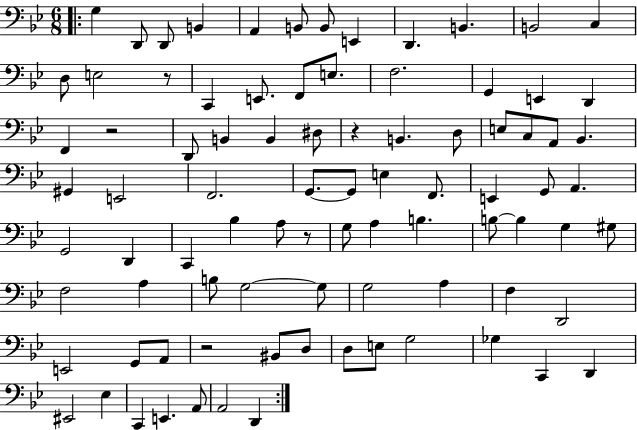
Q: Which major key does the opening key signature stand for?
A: Bb major